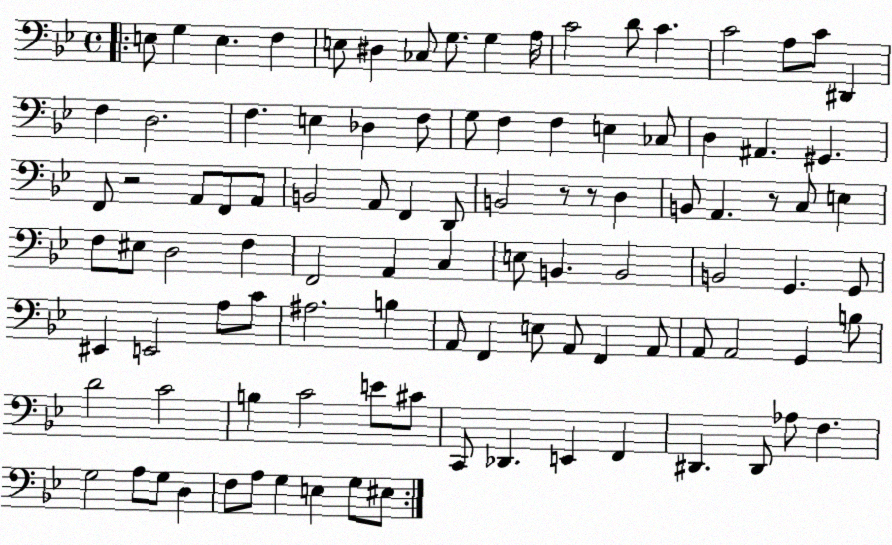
X:1
T:
M:C
L:1/8
K:Bb clef=bass
|: =E, G,2 =E,3 F,2 | =E, ^D,2 _C, G,3/2 G,2 A,/2 | C4 D C3 | C4 A, C ^D,,2 |
F,2 D,6 | F,3 =E,2 _D,2 F, | G, F,2 F,2 =E,2 _C, | D,2 ^A,,3 ^G,,3 |
F,, z4 A,, F,, A,, | =B,,4 A,, F,,2 D,, | =B,,4 z z D,2 | =B,, A,,3 z C, =E,2 |
F, ^E, D,4 F,2 | F,,4 A,,2 C,2 | =E, =B,,3 =B,,4 | =B,,4 G,,3 G,, |
^E,,2 =E,,4 A, C | ^A,6 =B,2 | A,, F,,2 =E, A,, F,,2 A,, | A,, A,,4 G,,2 =B, |
D4 C4 | =B,2 C4 =E ^C | C,, _D,,3 =E,,2 F,,2 | ^D,,3 ^D,, _A, F,3 |
G,4 A, G, D,2 | F, A, G,2 =E,2 G, ^E, :|